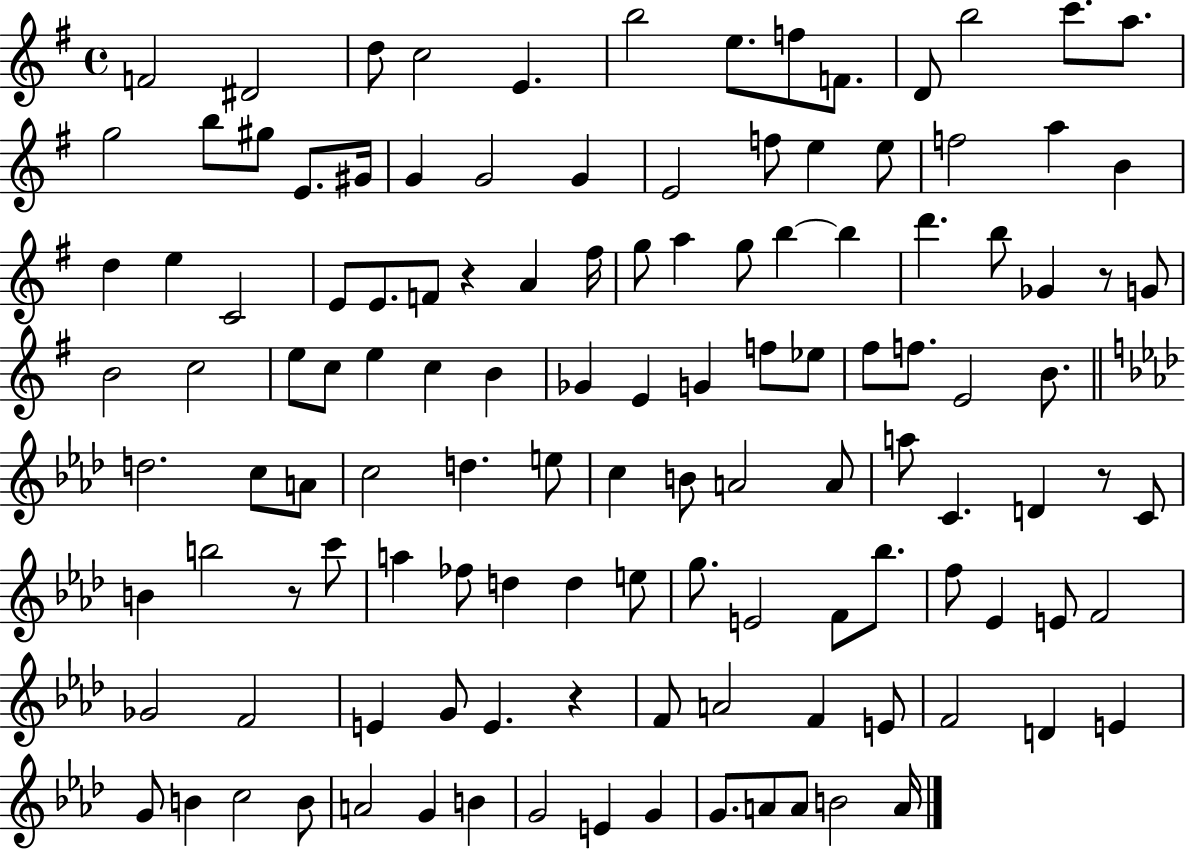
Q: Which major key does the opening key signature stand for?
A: G major